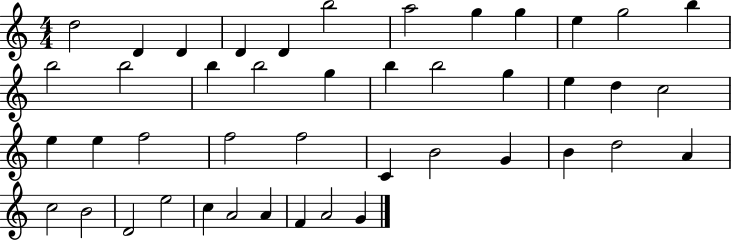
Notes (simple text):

D5/h D4/q D4/q D4/q D4/q B5/h A5/h G5/q G5/q E5/q G5/h B5/q B5/h B5/h B5/q B5/h G5/q B5/q B5/h G5/q E5/q D5/q C5/h E5/q E5/q F5/h F5/h F5/h C4/q B4/h G4/q B4/q D5/h A4/q C5/h B4/h D4/h E5/h C5/q A4/h A4/q F4/q A4/h G4/q